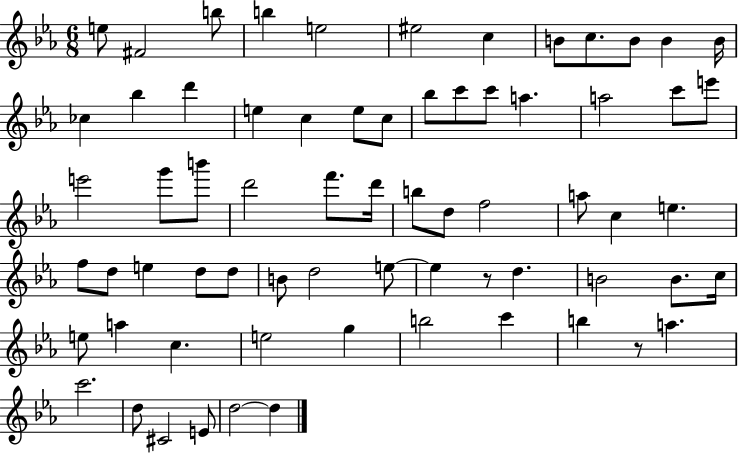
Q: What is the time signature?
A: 6/8